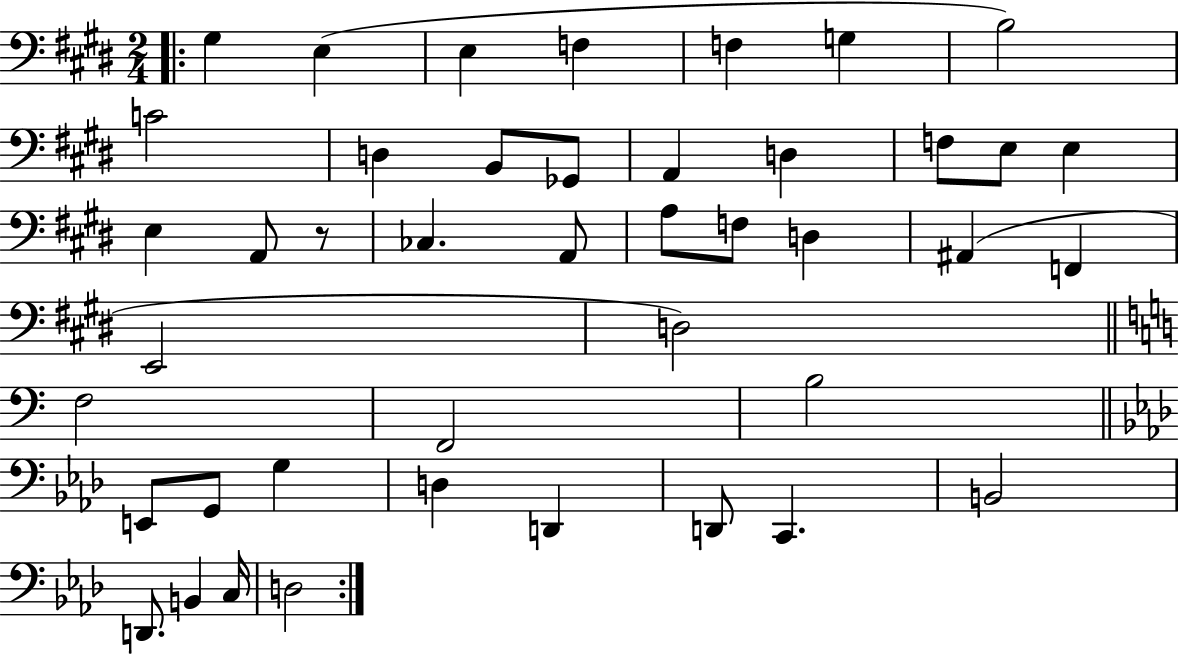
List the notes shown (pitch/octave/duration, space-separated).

G#3/q E3/q E3/q F3/q F3/q G3/q B3/h C4/h D3/q B2/e Gb2/e A2/q D3/q F3/e E3/e E3/q E3/q A2/e R/e Cb3/q. A2/e A3/e F3/e D3/q A#2/q F2/q E2/h D3/h F3/h F2/h B3/h E2/e G2/e G3/q D3/q D2/q D2/e C2/q. B2/h D2/e. B2/q C3/s D3/h